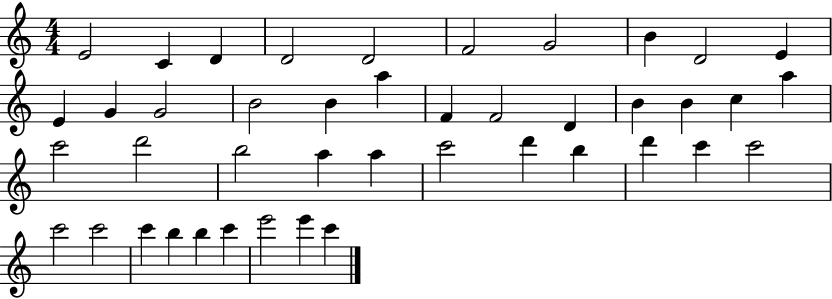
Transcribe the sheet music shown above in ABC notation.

X:1
T:
M:4/4
L:1/8
K:C
E4 C2 D2 | D4 D4 | F4 G4 | B2 D4 E2 |
E2 G2 G4 | B4 B2 a2 | F2 F4 D2 | B2 B2 c2 a2 |
c'4 d'4 | b4 a2 a2 | c'4 d'2 b2 | d'2 c'2 c'4 |
c'4 c'4 | c'2 b2 b2 c'2 | e'4 e'2 c'2 |]